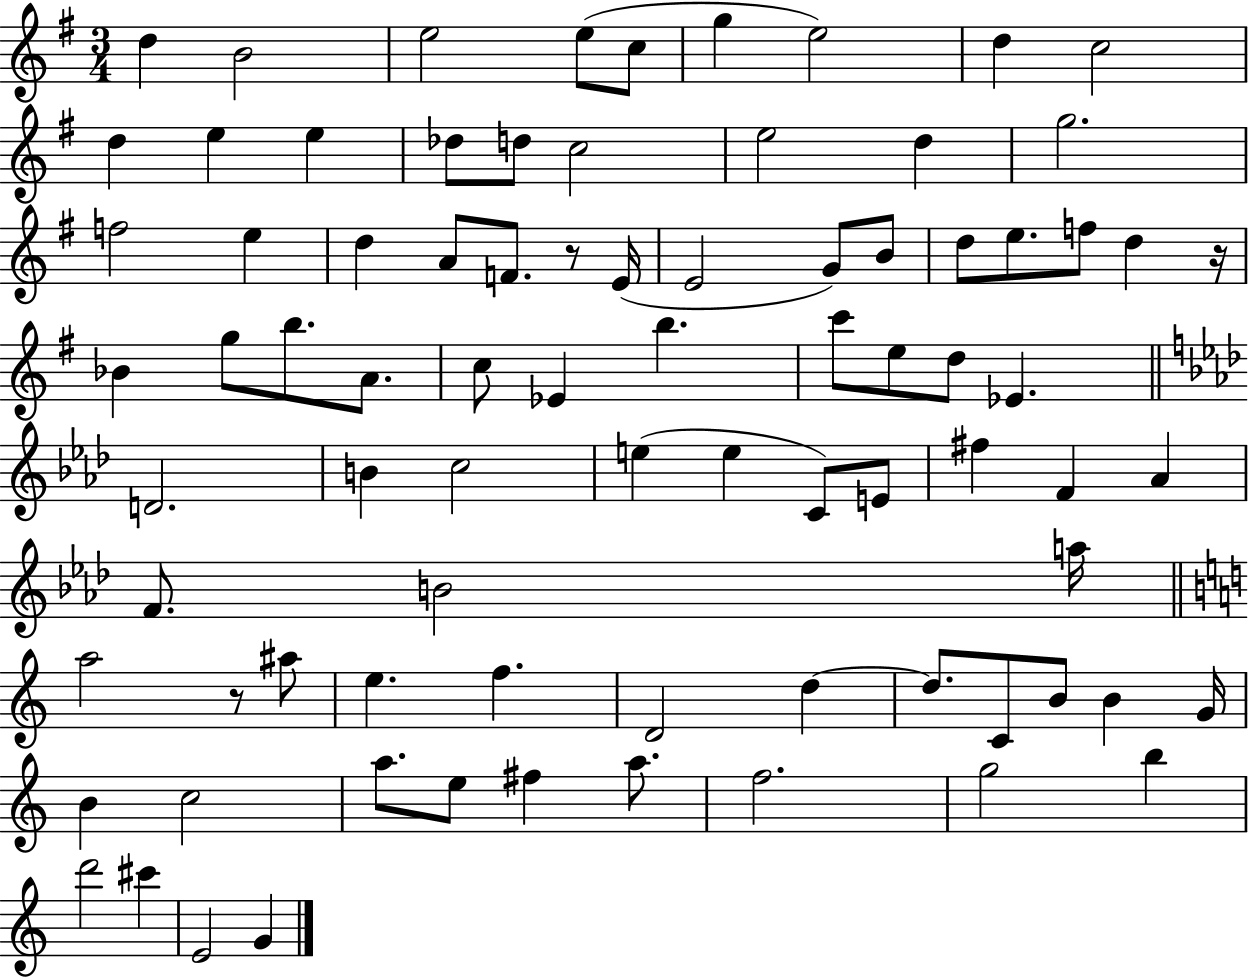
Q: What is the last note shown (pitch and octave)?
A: G4